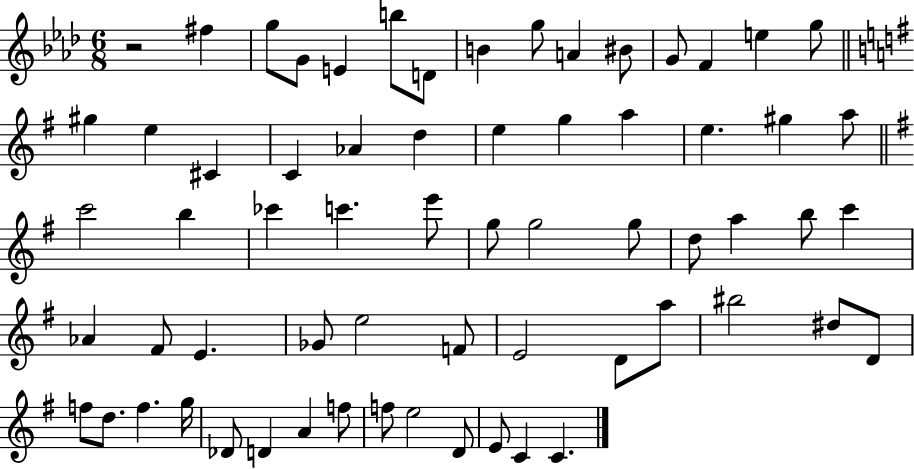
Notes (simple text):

R/h F#5/q G5/e G4/e E4/q B5/e D4/e B4/q G5/e A4/q B#4/e G4/e F4/q E5/q G5/e G#5/q E5/q C#4/q C4/q Ab4/q D5/q E5/q G5/q A5/q E5/q. G#5/q A5/e C6/h B5/q Cb6/q C6/q. E6/e G5/e G5/h G5/e D5/e A5/q B5/e C6/q Ab4/q F#4/e E4/q. Gb4/e E5/h F4/e E4/h D4/e A5/e B#5/h D#5/e D4/e F5/e D5/e. F5/q. G5/s Db4/e D4/q A4/q F5/e F5/e E5/h D4/e E4/e C4/q C4/q.